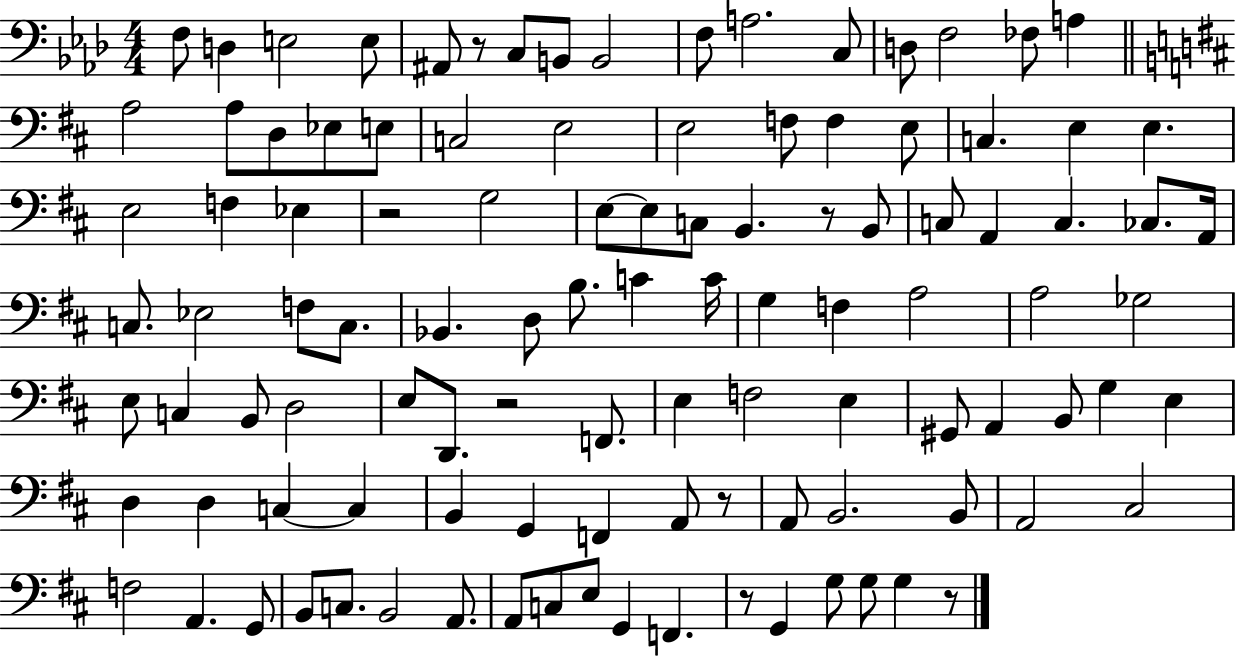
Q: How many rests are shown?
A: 7